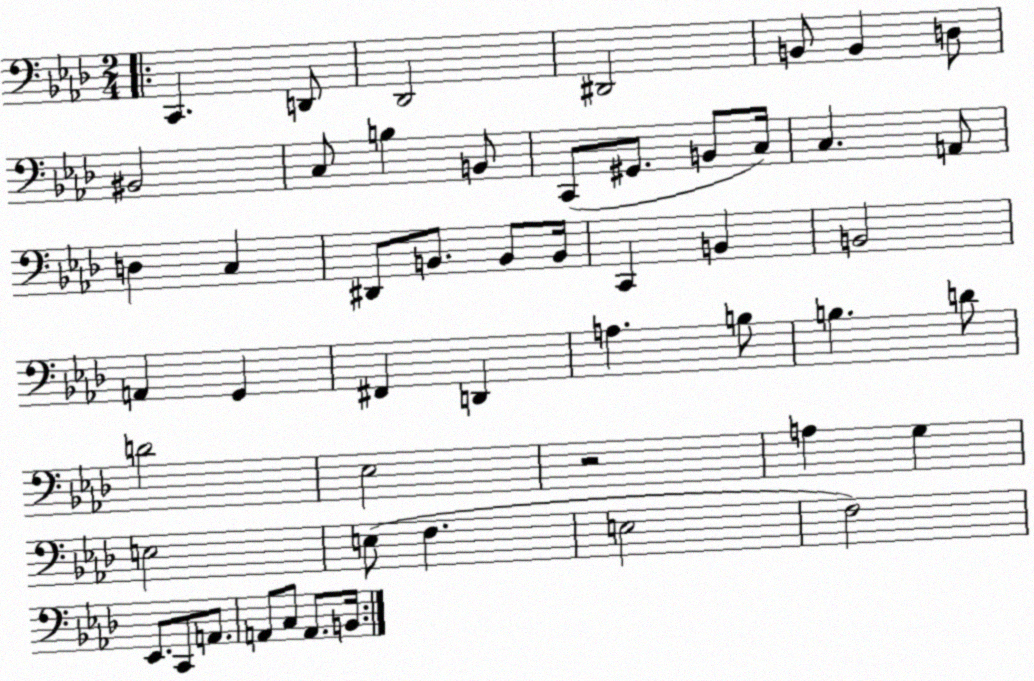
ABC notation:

X:1
T:
M:2/4
L:1/8
K:Ab clef=bass
|: C,,3 =D,, | D,,4 | ^D,,4 | =B,, =B,,2 =D, |
^B,,4 | C, =B,2 =B,, | (C,, ^G,,3/2 =B,, C,/2) | C,3 =A,, |
=D,2 C,2 | ^D,, =B,,3/2 =B,, =B,,/2 | C,,2 =B,,2 | =B,,4 |
=A,,2 G,,2 | ^F,,2 =D,,2 | =A,3 =B, | =B,3 =D |
=D4 | E,4 | z4 | =A,2 G,2 |
=E,4 | (=E, F,3 | =E,4 | F,4) |
E,,3/2 C,, =A,,3/2 | =A,, C, =A,,3/2 =B,,/2 :|